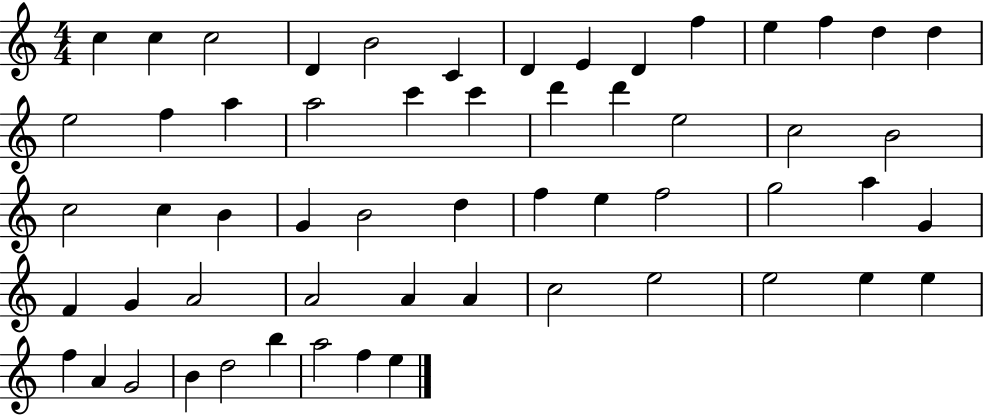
X:1
T:
M:4/4
L:1/8
K:C
c2 c2 c4 | D2 B4 C2 | D2 E2 D2 f2 | e2 f2 d2 d2 |
e4 f2 a2 | a4 c'2 c'2 | d'2 d'2 e4 | c4 B4 |
c4 c2 B2 | G2 B4 d2 | f2 e2 f4 | g4 a2 G2 |
F2 G2 A4 | A4 A2 A2 | c4 e4 | e4 e2 e2 |
f2 A2 G4 | B2 d4 b2 | a4 f2 e2 |]